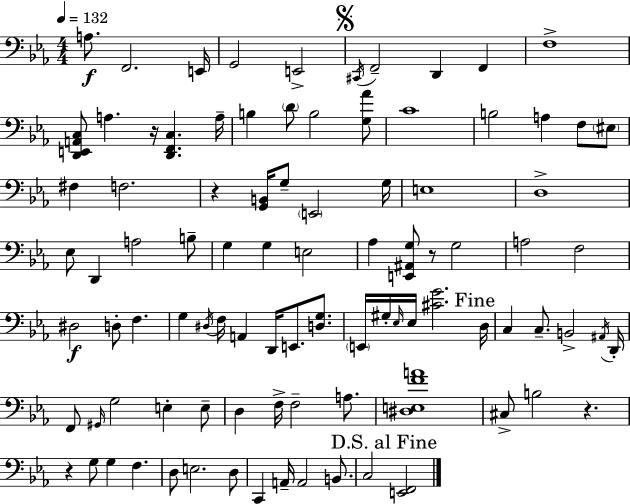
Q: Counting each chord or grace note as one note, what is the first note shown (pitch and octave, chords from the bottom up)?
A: A3